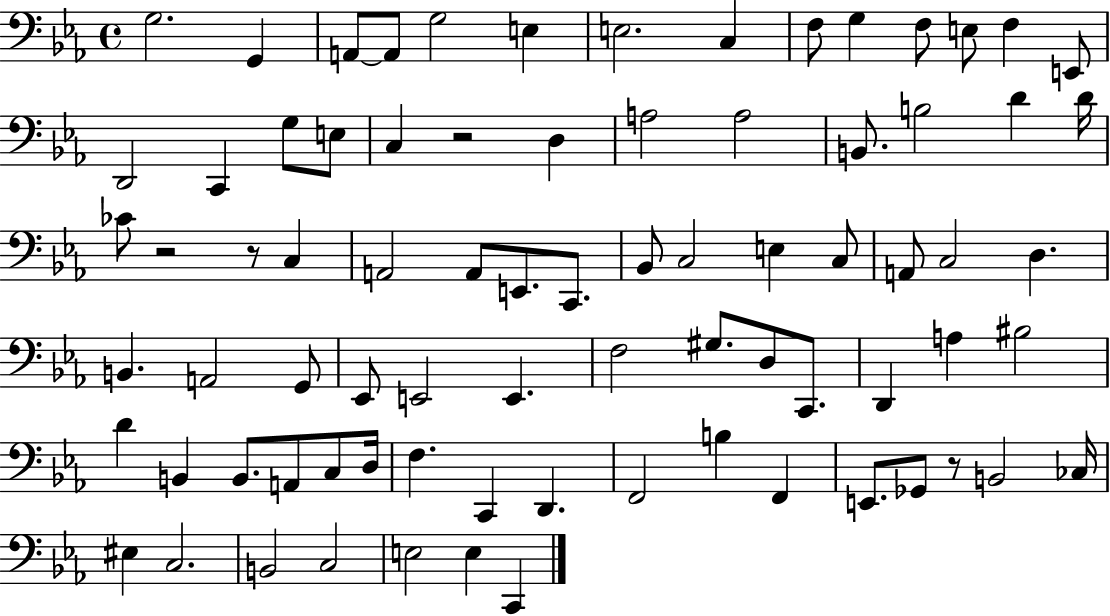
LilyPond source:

{
  \clef bass
  \time 4/4
  \defaultTimeSignature
  \key ees \major
  g2. g,4 | a,8~ a,8 g2 e4 | e2. c4 | f8 g4 f8 e8 f4 e,8 | \break d,2 c,4 g8 e8 | c4 r2 d4 | a2 a2 | b,8. b2 d'4 d'16 | \break ces'8 r2 r8 c4 | a,2 a,8 e,8. c,8. | bes,8 c2 e4 c8 | a,8 c2 d4. | \break b,4. a,2 g,8 | ees,8 e,2 e,4. | f2 gis8. d8 c,8. | d,4 a4 bis2 | \break d'4 b,4 b,8. a,8 c8 d16 | f4. c,4 d,4. | f,2 b4 f,4 | e,8. ges,8 r8 b,2 ces16 | \break eis4 c2. | b,2 c2 | e2 e4 c,4 | \bar "|."
}